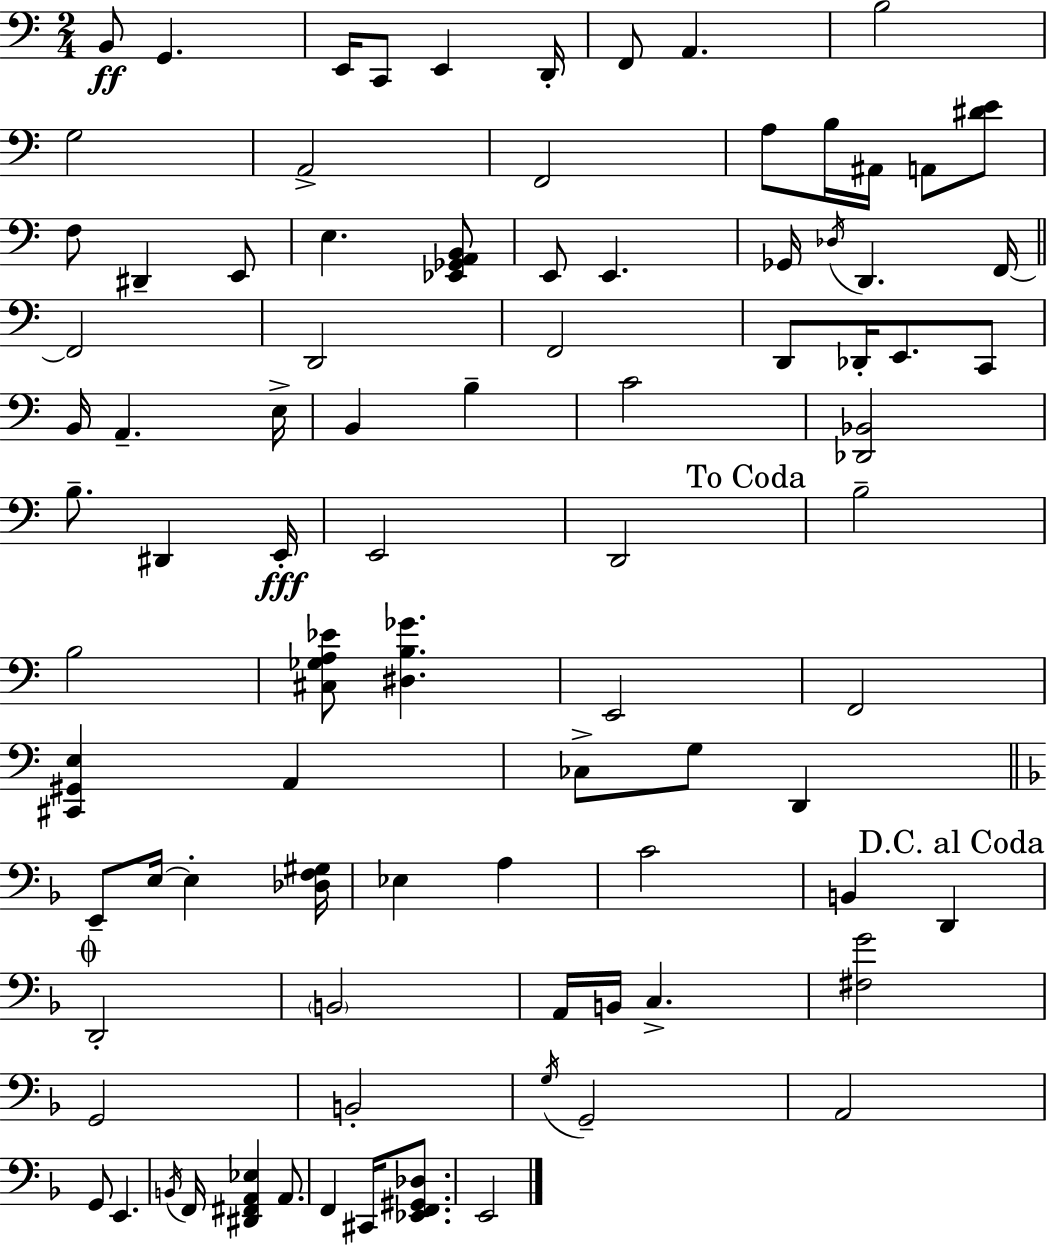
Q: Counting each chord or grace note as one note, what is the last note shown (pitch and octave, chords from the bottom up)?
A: E2